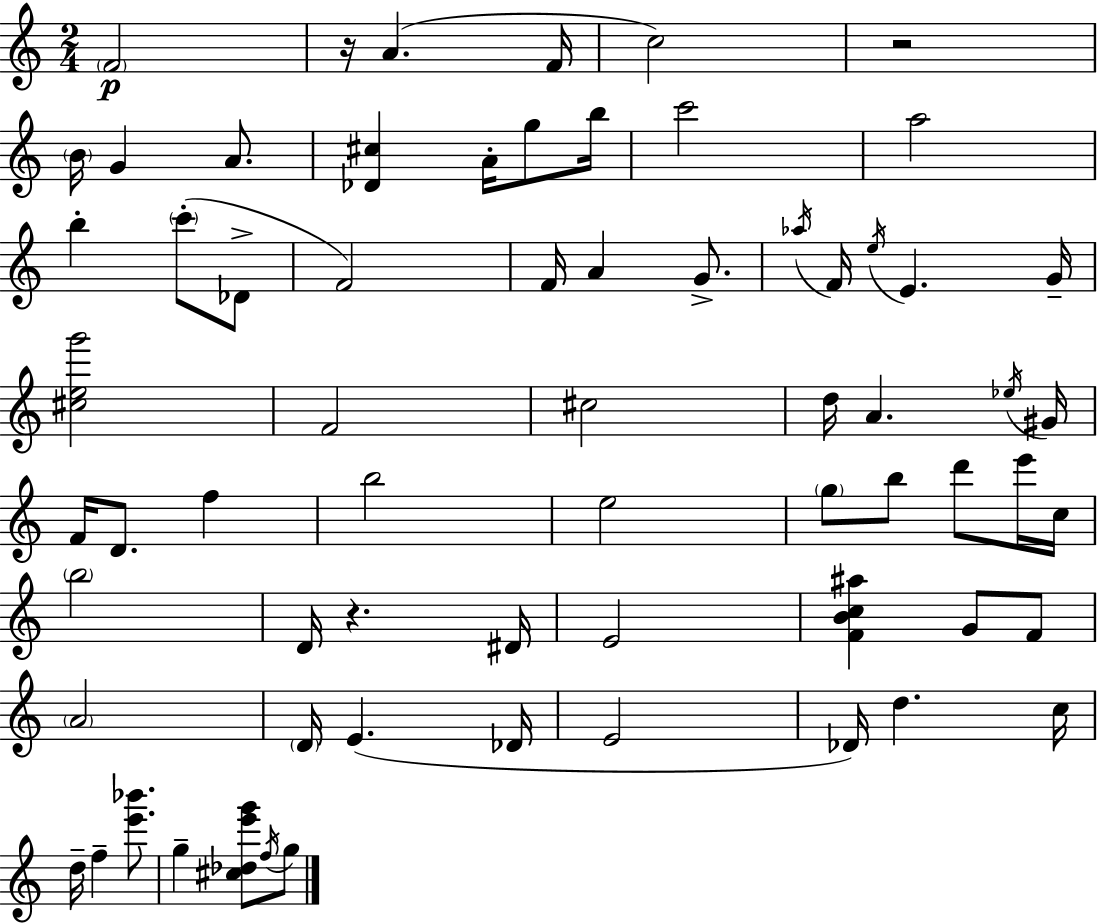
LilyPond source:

{
  \clef treble
  \numericTimeSignature
  \time 2/4
  \key a \minor
  \parenthesize f'2\p | r16 a'4.( f'16 | c''2) | r2 | \break \parenthesize b'16 g'4 a'8. | <des' cis''>4 a'16-. g''8 b''16 | c'''2 | a''2 | \break b''4-. \parenthesize c'''8-.( des'8-> | f'2) | f'16 a'4 g'8.-> | \acciaccatura { aes''16 } f'16 \acciaccatura { e''16 } e'4. g'16-- | \break <cis'' e'' g'''>2 | f'2 | cis''2 | d''16 a'4. \acciaccatura { ees''16 } gis'16 | \break f'16 d'8. f''4 | b''2 | e''2 | \parenthesize g''8 b''8 d'''8 e'''16 c''16 | \break \parenthesize b''2 | d'16 r4. dis'16 | e'2 | <f' b' c'' ais''>4 g'8 f'8 | \break \parenthesize a'2 | \parenthesize d'16 e'4.( des'16 | e'2 | des'16) d''4. c''16 | \break d''16-- f''4-- <e''' bes'''>8. | g''4-- <cis'' des'' e''' g'''>8 \acciaccatura { f''16 } g''8 | \bar "|."
}